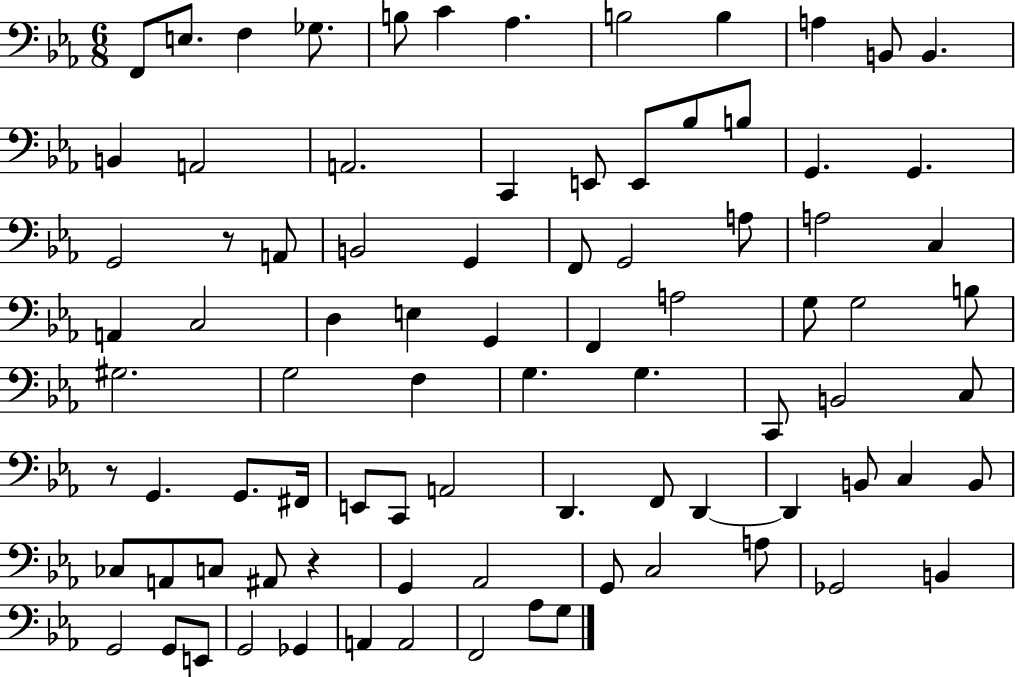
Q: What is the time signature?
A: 6/8